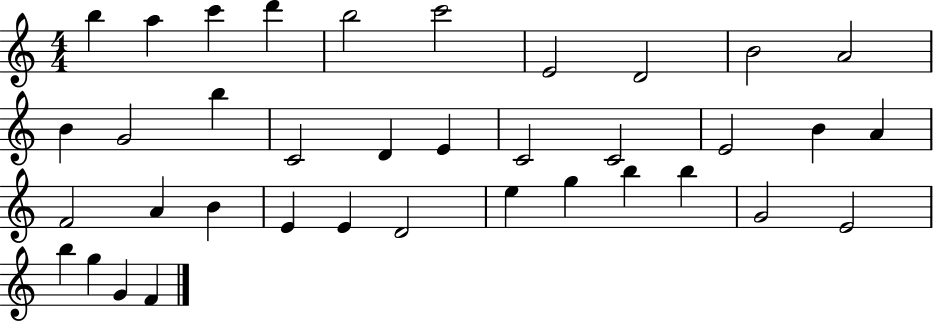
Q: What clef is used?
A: treble